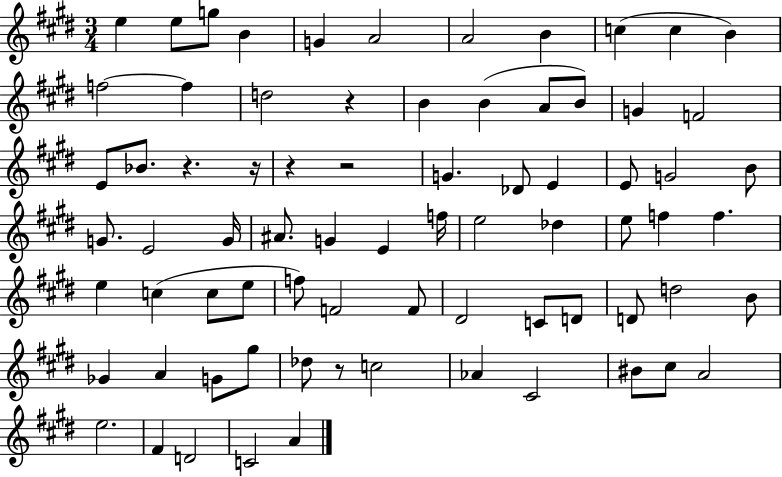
{
  \clef treble
  \numericTimeSignature
  \time 3/4
  \key e \major
  e''4 e''8 g''8 b'4 | g'4 a'2 | a'2 b'4 | c''4( c''4 b'4) | \break f''2~ f''4 | d''2 r4 | b'4 b'4( a'8 b'8) | g'4 f'2 | \break e'8 bes'8. r4. r16 | r4 r2 | g'4. des'8 e'4 | e'8 g'2 b'8 | \break g'8. e'2 g'16 | ais'8. g'4 e'4 f''16 | e''2 des''4 | e''8 f''4 f''4. | \break e''4 c''4( c''8 e''8 | f''8) f'2 f'8 | dis'2 c'8 d'8 | d'8 d''2 b'8 | \break ges'4 a'4 g'8 gis''8 | des''8 r8 c''2 | aes'4 cis'2 | bis'8 cis''8 a'2 | \break e''2. | fis'4 d'2 | c'2 a'4 | \bar "|."
}